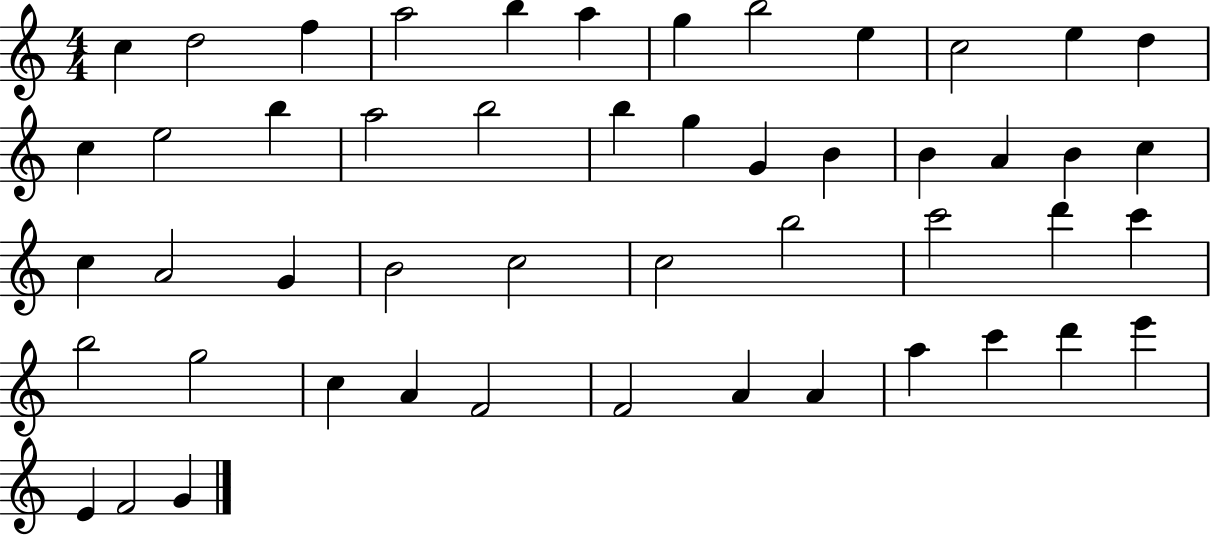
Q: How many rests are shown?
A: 0